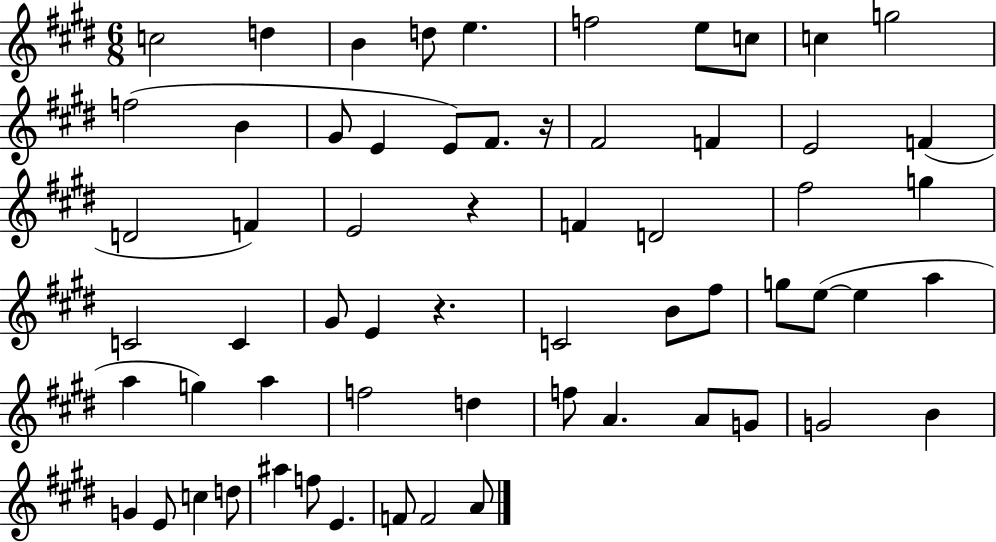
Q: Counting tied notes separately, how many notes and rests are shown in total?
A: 62